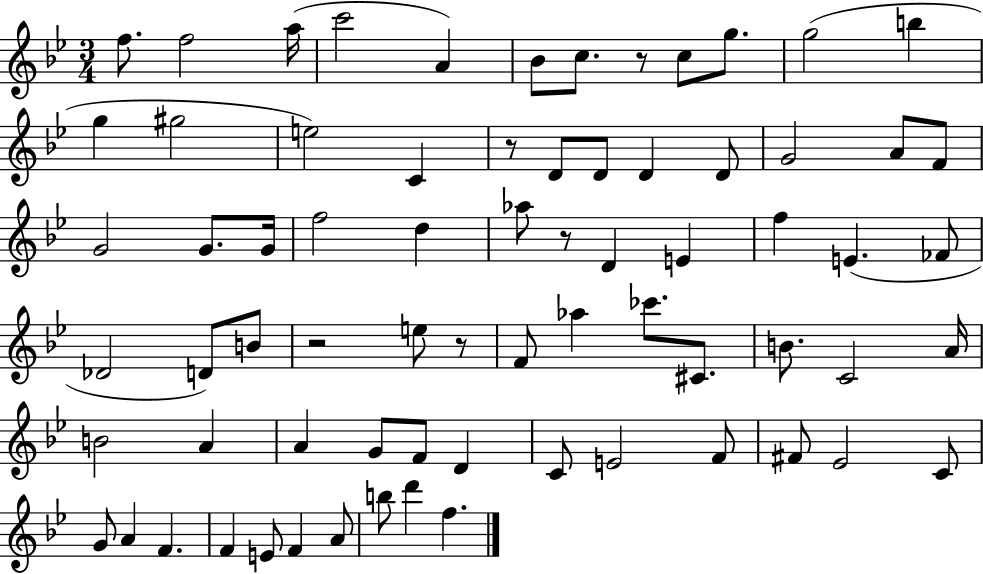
X:1
T:
M:3/4
L:1/8
K:Bb
f3/2 f4 (a/2 | c'4 A2) | B c3/2 z c g3/2 | (g4 =b2 |
g2 ^g4 | =e4) C2 | z D D D2 D | G4 A F |
G4 G3/2 G/2 | f4 d2 | _a z D2 =E2 | f2 (=E3 _F |
_D4 =D) =B | z4 =e z | F _a2 _c'3/2 ^C3/2 | =B3/2 C4 A/2 |
=B4 A2 | A2 G F D2 | C =E4 F | ^F E4 C |
G A2 F3 | F2 =E F2 A | =b d'2 f3 |]